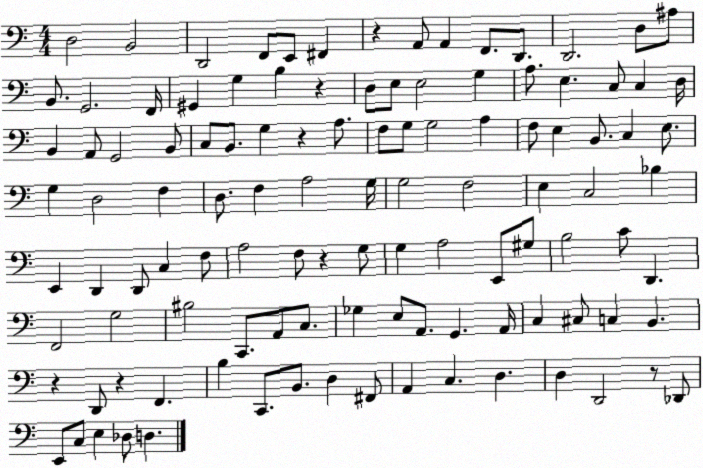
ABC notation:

X:1
T:
M:4/4
L:1/8
K:C clef=bass
D,4 B,,4 | D,,4 F,, E,, ^F,,2 | z2 A,, A,,2 F,,3/2 D,,3/2 | D,,6 D, ^A, |
B,,3/2 G,,6 F,,/2 | ^G,,2 =G,2 B,2 z2 | D, E, E,4 G,2 | A,3/2 E,3 C, C,2 D,/2 |
B,,2 A,, G,,4 B,, | C, B,,3/2 G,2 z2 A,3/2 | F, G, G,4 A,2 | F, E,2 B,,3/2 C,2 E,3/2 |
G,2 D,4 F,2 | D,3/2 F,2 A,4 G,/2 | G,4 F,4 | E,2 C,4 _B,2 |
E,,2 D,,2 D,, C,2 F, | A,4 F, z2 G, | G,2 A,4 E,, ^G, | B,4 C D,,3 |
F,,4 G,4 | ^B,4 C,,3/2 A,, C,3/2 | _G,2 E, A,,3/2 =G,,3 A,,/2 | C,2 ^C, =C,2 B,,3 |
z2 D,, z2 F,,3 | B,2 C,,3/2 B,,3/2 D,2 ^F,, | A,,2 C,3 D,3 | D,2 D,,4 z _D,, |
E,, C, E,2 _D, =D,3 |]